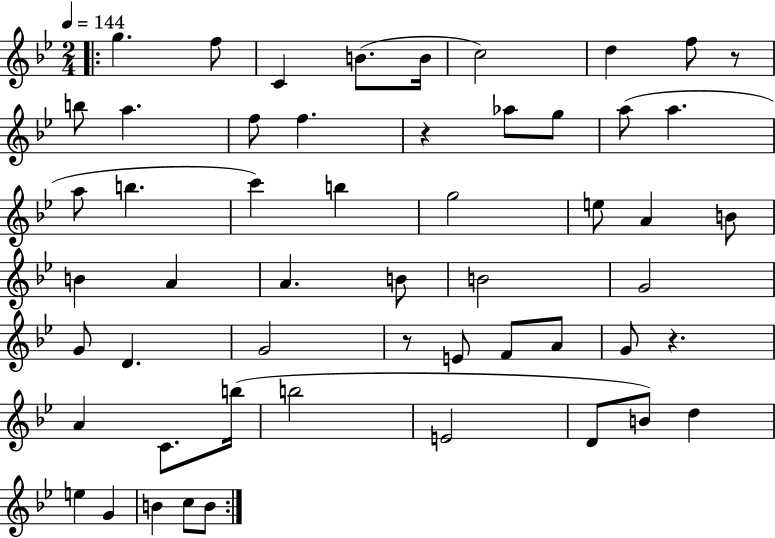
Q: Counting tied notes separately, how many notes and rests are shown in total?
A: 54